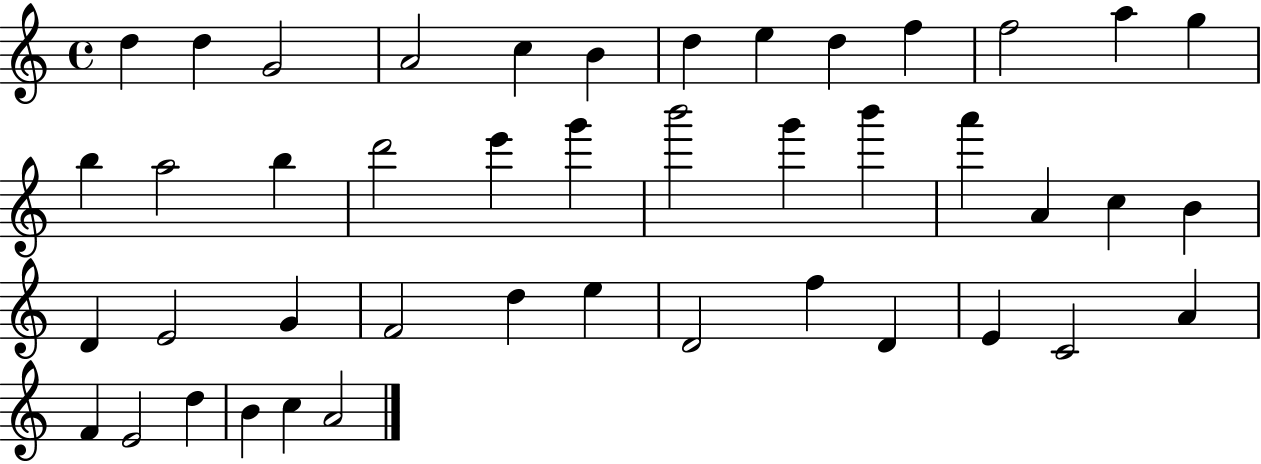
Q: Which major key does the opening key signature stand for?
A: C major